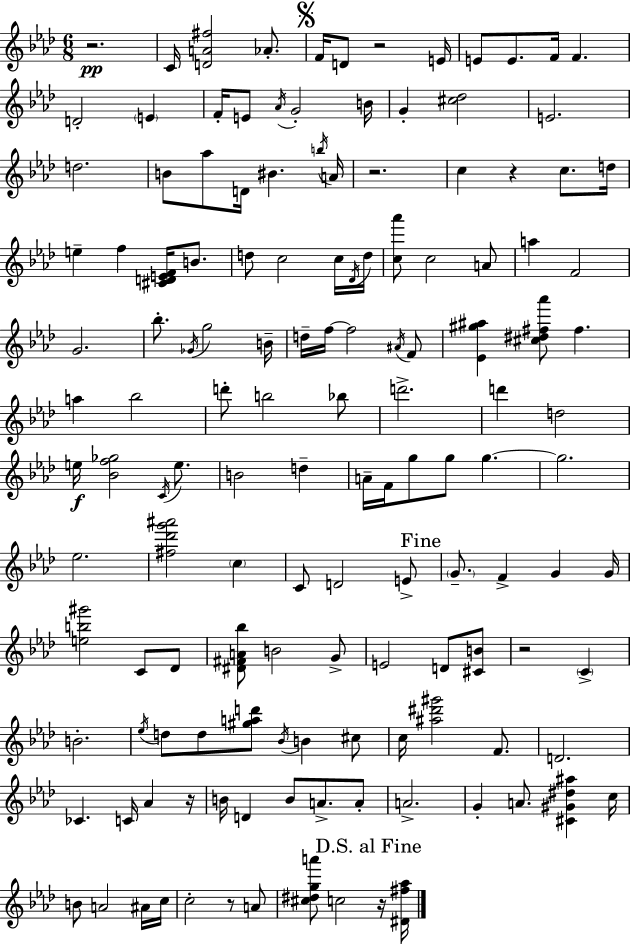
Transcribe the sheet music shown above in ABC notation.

X:1
T:
M:6/8
L:1/8
K:Fm
!pp!z6 | C/2 [=D=A^f]4 ._A3/2 !segno!| F/2 =D z4 =E/2 | =E =E3/2 F/2 F3 |
.=D4 =E2 | .F/2 =E {/A/2} .G4 =B/2 | .G2 [^cd]4 | =E6 |
=d6 | =B a =D/2 ^B3 {/=b/2} =A/2 | z6 | c2 z2 c3/2 =d/2 |
!tenuto!=e2 f2 [^C=D=EF]/2 =B3/2 | =d c4 c/2 {/_D/2} =d/2 | [ca'] c4 =A | =a2 F4 |
G6 | .b3/2 {/_G/2} =g4 !tenuto!=B/2 | !tenuto!=d/2 f/2- f4 {/^A/2} F | [E^g^a]2 [^c^d^f_a'] ^f3 |
=a2 b4 | .=d' =b4 _b | !accent!=d'6 | =d'2 =d4 |
!f!=e/2 [Bf_g]4 {/C/2} =e3/2 | =B4 !tenuto!=d2 | !tenuto!=A/2 F/2 g g g3- | g6 |
e6 | [^fd'g'^a']4 c2 | C =D4 !accent!=E "^Fine"| !tenuto!G3/2 !accent!F2 G2 G/2 |
[=e=b^g']4 C D | [^D^F=Ab] =B4 !accent!G | =E4 =D [^C=B] | z4 !accent!C2 |
.=B6 | {/e/2} =d =d [^g=a=d'] {/B/2} =B2 ^c | c/2 [^a^d'^g']4 F3/2 | =D6 |
_C3 =C/2 A2 z/2 | =B/2 =D2 =B !accent!=A3/2 .=A | !accent!=A6 | .G2 =A3/2 [^C^G^d^a]2 =c/2 |
=B =A4 ^A/2 c/2 | .c4 z =A | [^c^dg=a'] =c4 z/2 [^D^f_a]/2 "^D.S. al Fine"|]